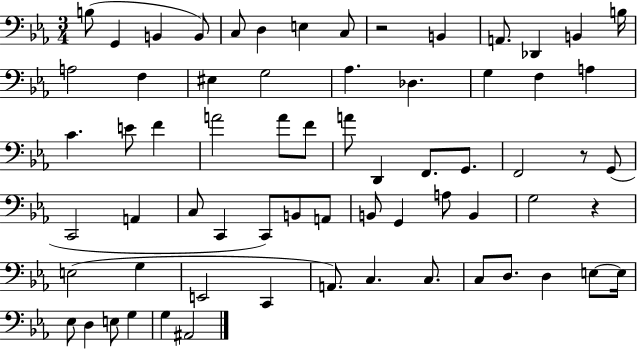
X:1
T:
M:3/4
L:1/8
K:Eb clef=bass
(=B, G,,2 =B,,2 =B,,) | C, D,2 =E,2 C, | z4 =B,,2 | =A,,3/2 _D,,2 =B,,2 =B,/2 |
=A,4 F,2 | ^E,2 G,4 | A,3 _D,3 | G,2 F,2 =A,2 |
C3 =E F2 | =A4 =A F | =A D,,2 F,,3/2 G,,3/2 | F,,4 z (G,, |
C,,4 =A,,2 | C, C,,2 C,,) =B,, =A,, | =B,, G,,2 =A, =B,,2 | G,4 z2 |
(=E,4 G,2 | =E,,4 C,,2 | =A,,3/2) C,3 C,3/2 | C, D,3/2 D,2 =E,- =E,/2 |
E, D,2 =E, G,2 | G,2 ^A,,4 |]